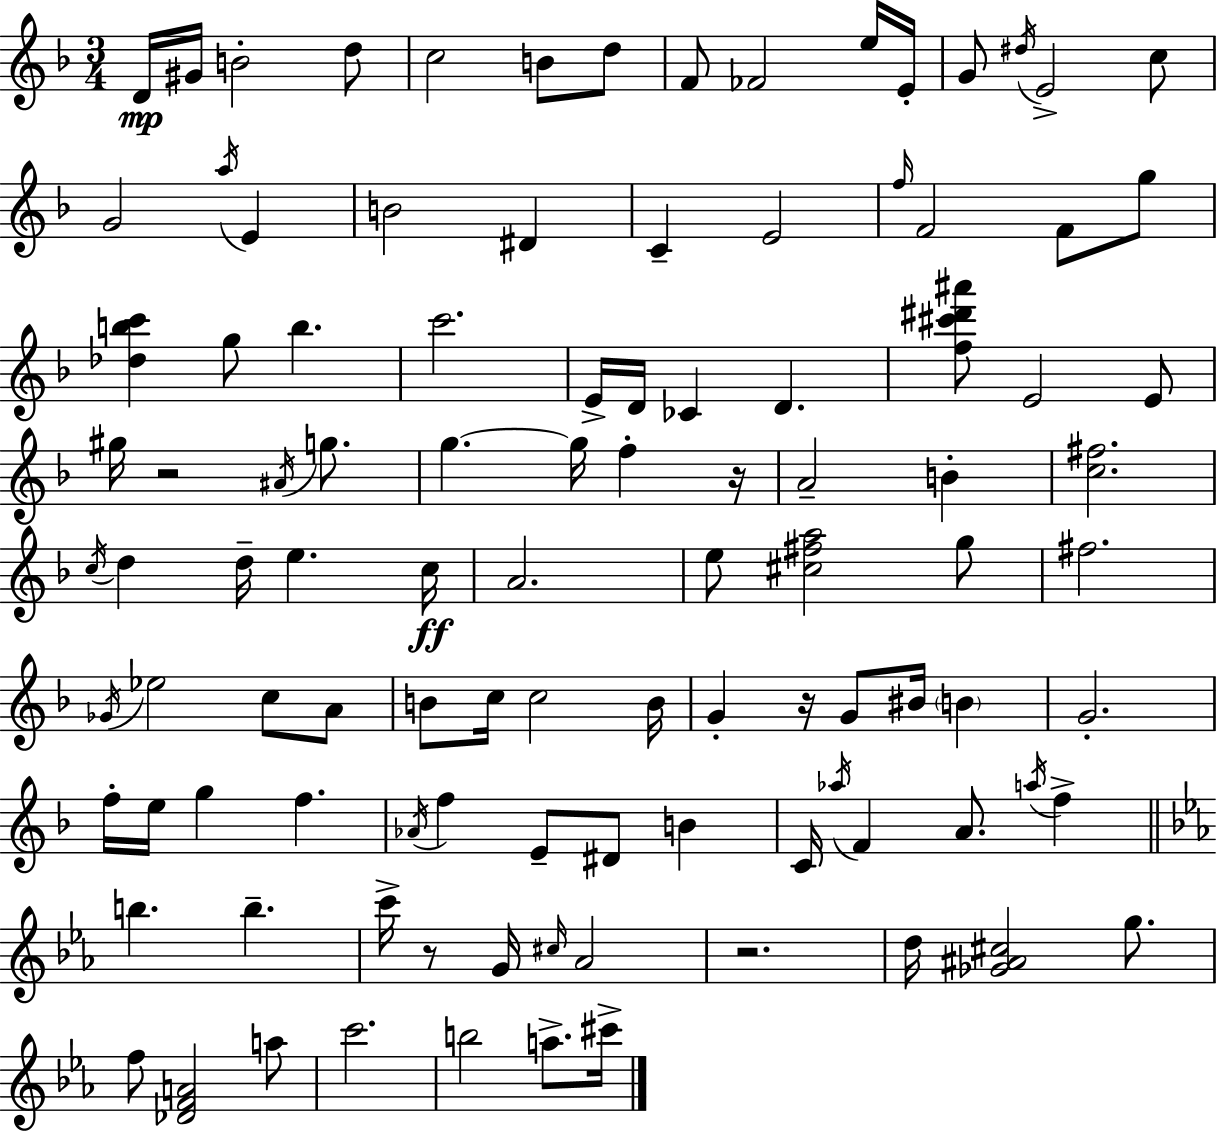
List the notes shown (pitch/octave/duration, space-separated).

D4/s G#4/s B4/h D5/e C5/h B4/e D5/e F4/e Fb4/h E5/s E4/s G4/e {D#5/s} E4/h C5/e G4/h {A5/s} E4/q B4/h D#4/q C4/q E4/h {F5/s} F4/h F4/e G5/e [Db5,B5,C6]/q G5/e B5/q. C6/h. E4/s D4/s Cb4/q D4/q. [F5,C#6,D#6,A#6]/e E4/h E4/e G#5/s R/h {A#4/s} G5/e. G5/q. G5/s F5/q R/s A4/h B4/q [C5,F#5]/h. {C5/s} D5/q D5/s E5/q. C5/s A4/h. E5/e [C#5,F#5,A5]/h G5/e F#5/h. {Gb4/s} Eb5/h C5/e A4/e B4/e C5/s C5/h B4/s G4/q R/s G4/e B#4/s B4/q G4/h. F5/s E5/s G5/q F5/q. {Ab4/s} F5/q E4/e D#4/e B4/q C4/s {Ab5/s} F4/q A4/e. {A5/s} F5/q B5/q. B5/q. C6/s R/e G4/s {C#5/s} Ab4/h R/h. D5/s [Gb4,A#4,C#5]/h G5/e. F5/e [Db4,F4,A4]/h A5/e C6/h. B5/h A5/e. C#6/s